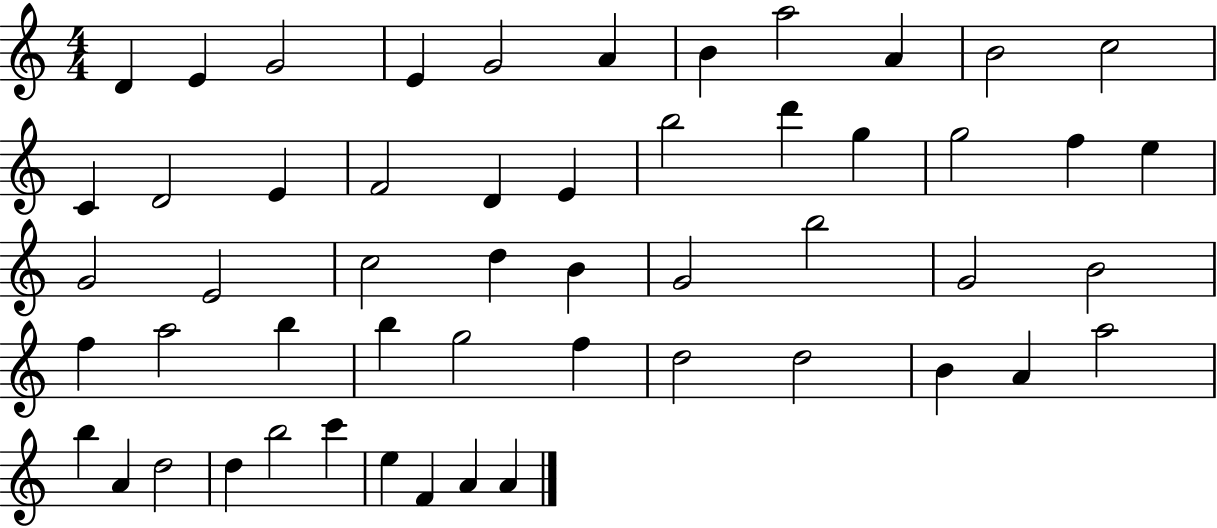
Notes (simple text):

D4/q E4/q G4/h E4/q G4/h A4/q B4/q A5/h A4/q B4/h C5/h C4/q D4/h E4/q F4/h D4/q E4/q B5/h D6/q G5/q G5/h F5/q E5/q G4/h E4/h C5/h D5/q B4/q G4/h B5/h G4/h B4/h F5/q A5/h B5/q B5/q G5/h F5/q D5/h D5/h B4/q A4/q A5/h B5/q A4/q D5/h D5/q B5/h C6/q E5/q F4/q A4/q A4/q